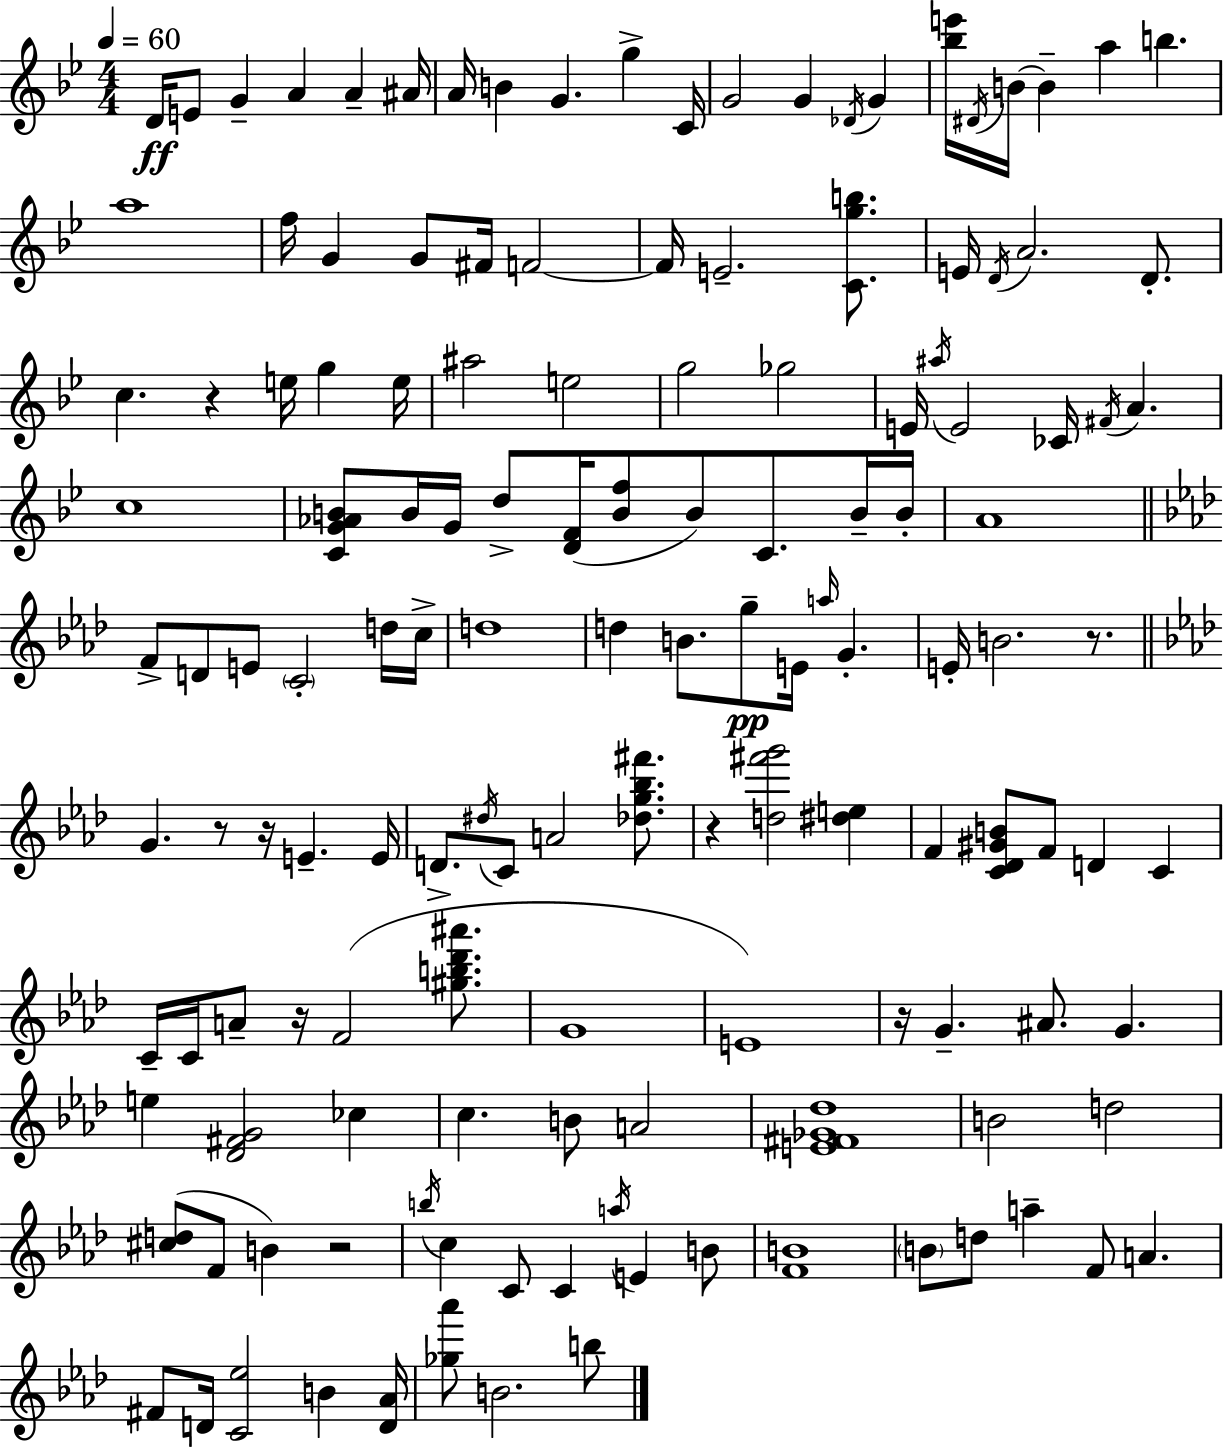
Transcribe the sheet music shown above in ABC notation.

X:1
T:
M:4/4
L:1/8
Q:1/4=60
K:Bb
!ff!D/2 =E !tenuto!G2 A2 !tenuto!A2 ^A/2 | A/2 =B2 G3 !accent!g2 C/2 | G4 G2 {/_D/2} G2 | [b=e']/2 {/^D/2} =B/2- !tenuto!=B2 a2 =b3 |
a8 | f/2 G2 G ^F/2 =F4- | F/2 !tenuto!=E6 [Cg=b]3/2 | =E/2 {/D/2} A6 .D3/2 |
c3 z2 =e/2 g2 =e/2 | ^a4 =e4 | g4 _g4 | =E/2 {/^a/2} =E4 _C/2 {/^F/2} =A3 |
c8 | [CG_A=B] =B/2 G/2 !accent!d ([DF]/2 [=Bf] =B) C3/2 !tenuto!=B/2 .=B/2 | A8 ||
K:Ab
!accent!F =D =E .C4 =d/2 !accent!c/2 | =d8 | =d2 =B3/2 !pp!!tenuto!g =E/2 {=a/2} .G3 | .=E/2 =B6 z3/2 ||
K:Ab
G3 z z/2 !tenuto!=E3 =E/2 | !accent!=D3/2 {/^d/2} C =A4 [_dgb^f']3/2 | z2 [=d^f'g']4 [^d=e]2 | F2 [CD^G=B] F =D2 C2 |
!tenuto!C/2 C/2 !tenuto!=A z/2 (F4 [^g=bd'^a']3/2 | G8 | =E8) | z/2 !tenuto!G3 ^A3/2 G3 |
=e2 [D^FG]4 _c2 | c3 =B =A4 | [=E^F_Gd]8 | =B4 =d4 |
([^c=d] F =B2) z4 | {/=b/2} c2 C C2 {/=a/2} =E2 =B | [F=B]8 | =B =d !tenuto!=a2 F =A3 |
^F =D/2 [Ce]4 =B2 [=DA]/2 | [_ga'] =B6 =b |]